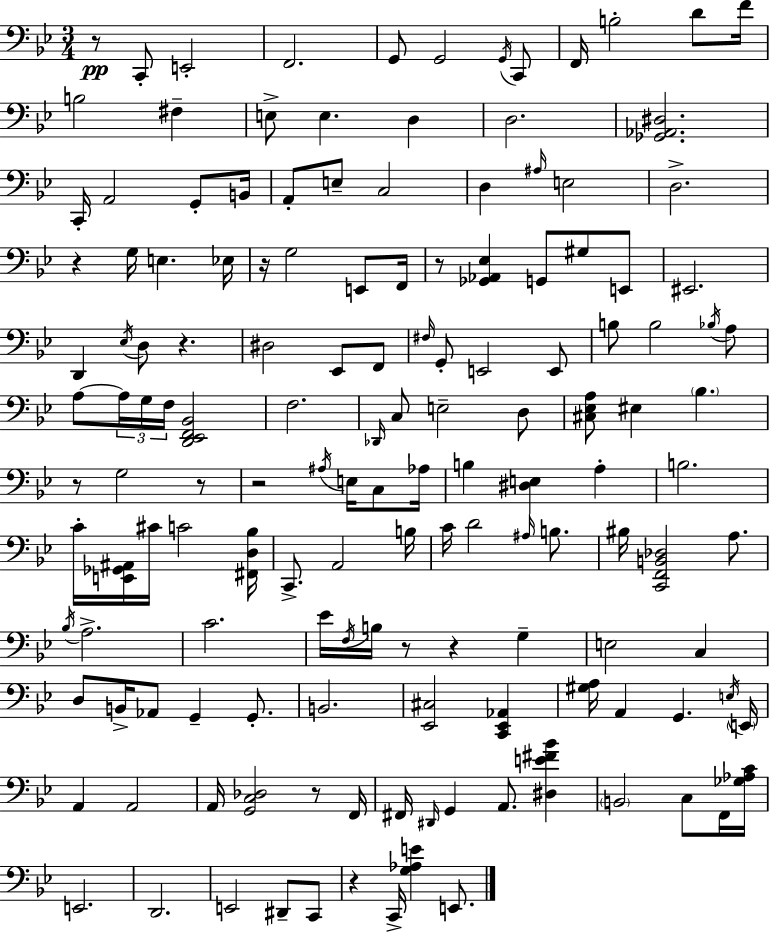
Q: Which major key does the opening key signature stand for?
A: Bb major